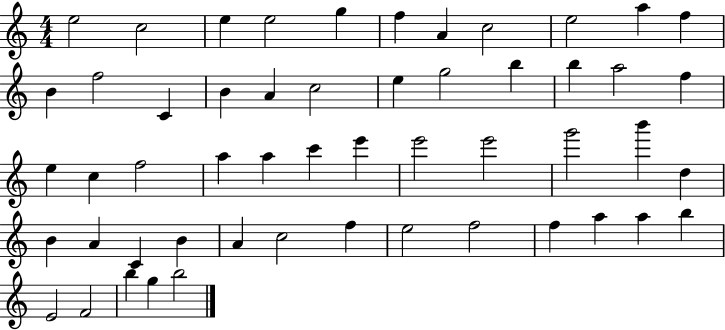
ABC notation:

X:1
T:
M:4/4
L:1/8
K:C
e4 c4 | e2 e4 g2 | f2 A2 c4 | e4 a2 f2 |
B2 f4 C2 | B2 A2 c4 | e2 g4 b2 | b2 a4 f2 |
e2 c2 f4 | a2 a2 c'2 e'2 | e'4 e'4 | g'4 b'2 d2 |
B2 A2 C2 B2 | A2 c4 f2 | e4 f4 | f2 a2 a2 b2 |
E4 F4 | b2 g2 b4 |]